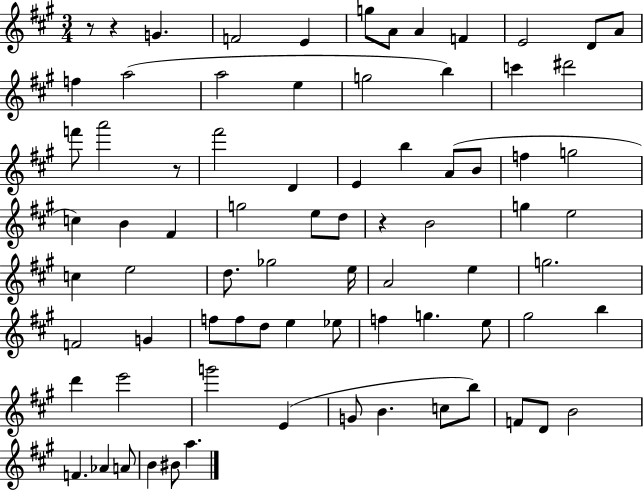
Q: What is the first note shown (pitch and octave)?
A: G4